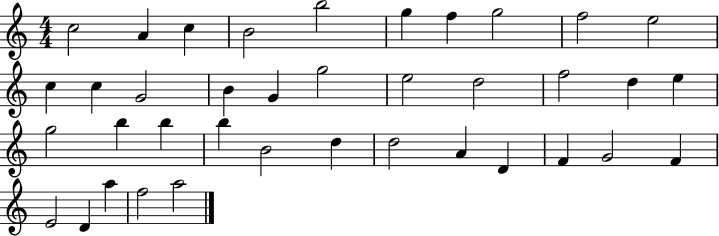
C5/h A4/q C5/q B4/h B5/h G5/q F5/q G5/h F5/h E5/h C5/q C5/q G4/h B4/q G4/q G5/h E5/h D5/h F5/h D5/q E5/q G5/h B5/q B5/q B5/q B4/h D5/q D5/h A4/q D4/q F4/q G4/h F4/q E4/h D4/q A5/q F5/h A5/h